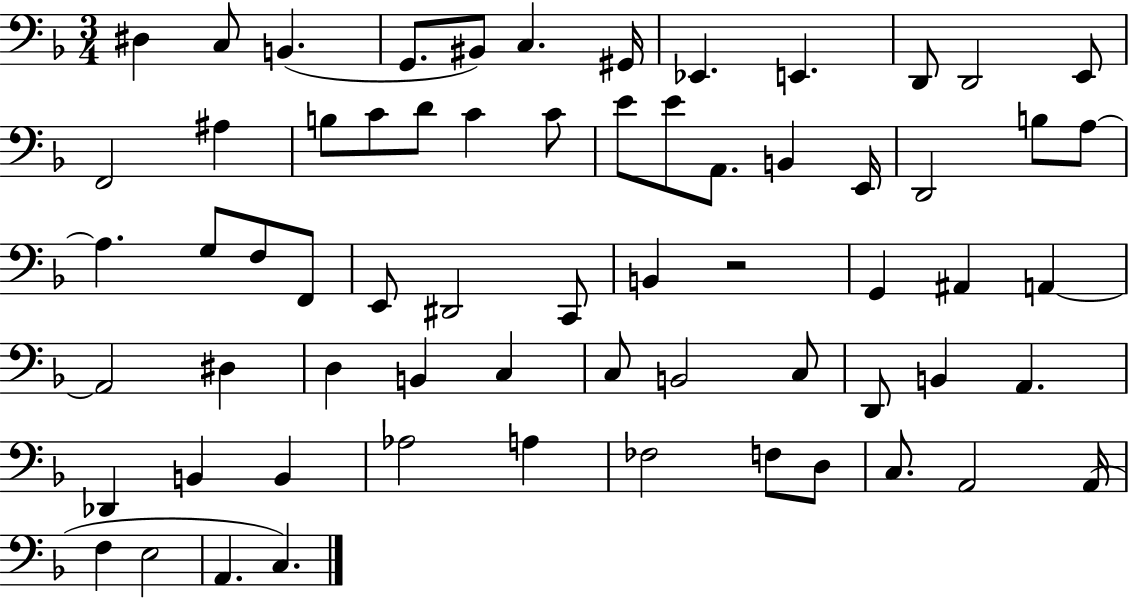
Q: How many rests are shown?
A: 1